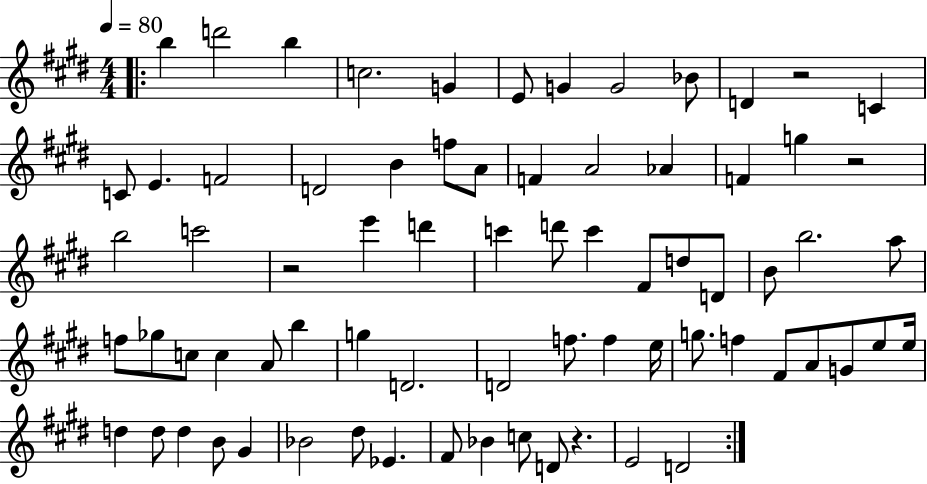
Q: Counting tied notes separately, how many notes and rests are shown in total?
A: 73